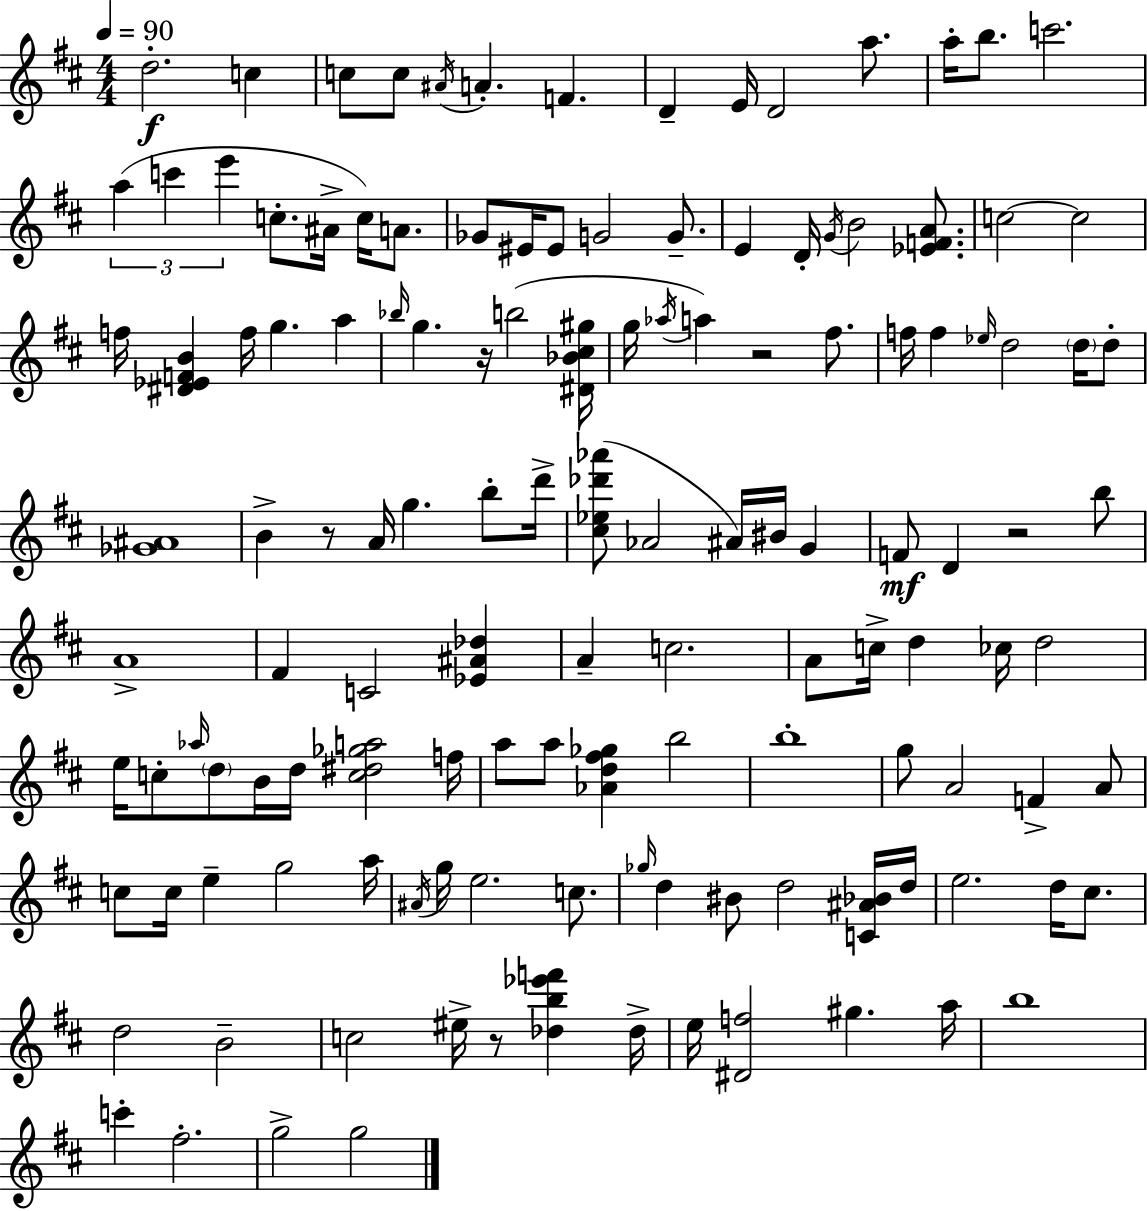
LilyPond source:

{
  \clef treble
  \numericTimeSignature
  \time 4/4
  \key d \major
  \tempo 4 = 90
  d''2.-.\f c''4 | c''8 c''8 \acciaccatura { ais'16 } a'4.-. f'4. | d'4-- e'16 d'2 a''8. | a''16-. b''8. c'''2. | \break \tuplet 3/2 { a''4( c'''4 e'''4 } c''8.-. ais'16-> c''16) a'8. | ges'8 eis'16 eis'8 g'2 g'8.-- | e'4 d'16-. \acciaccatura { g'16 } b'2 <ees' f' a'>8. | c''2~ c''2 | \break f''16 <dis' ees' f' b'>4 f''16 g''4. a''4 | \grace { bes''16 } g''4. r16 b''2( <dis' bes' cis'' gis''>16 | g''16 \acciaccatura { aes''16 } a''4) r2 fis''8. | f''16 f''4 \grace { ees''16 } d''2 \parenthesize d''16 d''8-. | \break <ges' ais'>1 | b'4-> r8 a'16 g''4. b''8-. d'''16-> | <cis'' ees'' des''' aes'''>8( aes'2 ais'16) bis'16 g'4 | f'8\mf d'4 r2 b''8 | \break a'1-> | fis'4 c'2 <ees' ais' des''>4 | a'4-- c''2. | a'8 c''16-> d''4 ces''16 d''2 | \break e''16 c''8-. \grace { aes''16 } \parenthesize d''8 b'16 d''16 <c'' dis'' ges'' a''>2 f''16 | a''8 a''8 <aes' d'' fis'' ges''>4 b''2 | b''1-. | g''8 a'2 f'4-> a'8 | \break c''8 c''16 e''4-- g''2 a''16 | \acciaccatura { ais'16 } g''16 e''2. c''8. | \grace { ges''16 } d''4 bis'8 d''2 <c' ais' bes'>16 d''16 | e''2. d''16 cis''8. | \break d''2 b'2-- | c''2 eis''16-> r8 <des'' b'' ees''' f'''>4 des''16-> | e''16 <dis' f''>2 gis''4. a''16 | b''1 | \break c'''4-. fis''2.-. | g''2-> g''2 | \bar "|."
}